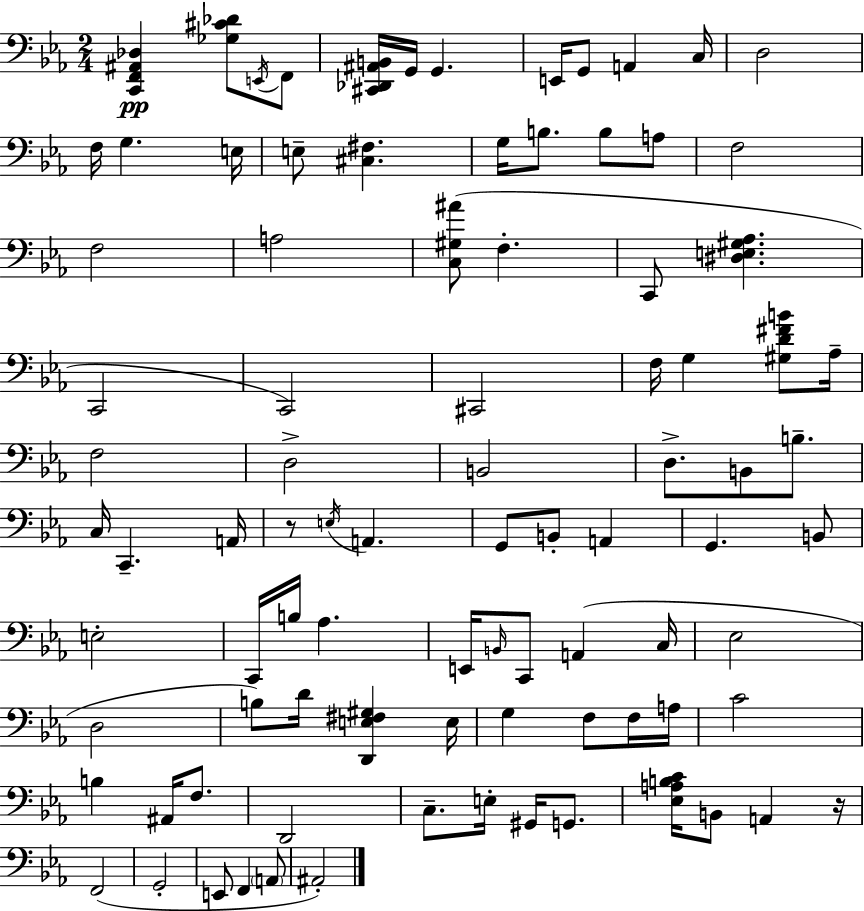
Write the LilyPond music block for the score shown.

{
  \clef bass
  \numericTimeSignature
  \time 2/4
  \key ees \major
  <c, f, ais, des>4\pp <ges cis' des'>8 \acciaccatura { e,16 } f,8 | <cis, des, ais, b,>16 g,16 g,4. | e,16 g,8 a,4 c16 | d2 | \break f16 g4. e16 | e8-- <cis fis>4. | g16 b8. b8 a8 | f2 | \break f2 | a2 | <c gis ais'>8( f4.-. | c,8 <dis e gis aes>4. | \break c,2 | c,2) | cis,2 | f16 g4 <gis d' fis' b'>8 aes16-- | \break f2 | d2-> | b,2 | d8.-> b,8 b8.-- | \break c16 c,4.-- a,16 | r8 \acciaccatura { e16 } a,4. | g,8 b,8-. a,4 | g,4. b,8 | \break e2-. | c,16 b16 aes4. | e,16 \grace { b,16 } c,8 a,4( c16 | ees2 | \break d2 | b8) d'16 <d, e fis gis>4 e16 | g4 f8 f16 a16 | c'2 | \break b4 ais,16 f8. | d,2 | c8.-- e16-. gis,16 g,8. | <ees a b c'>16 b,8 a,4 r16 | \break f,2( | g,2-. | e,8 f,4 \parenthesize a,8 | ais,2-.) | \break \bar "|."
}